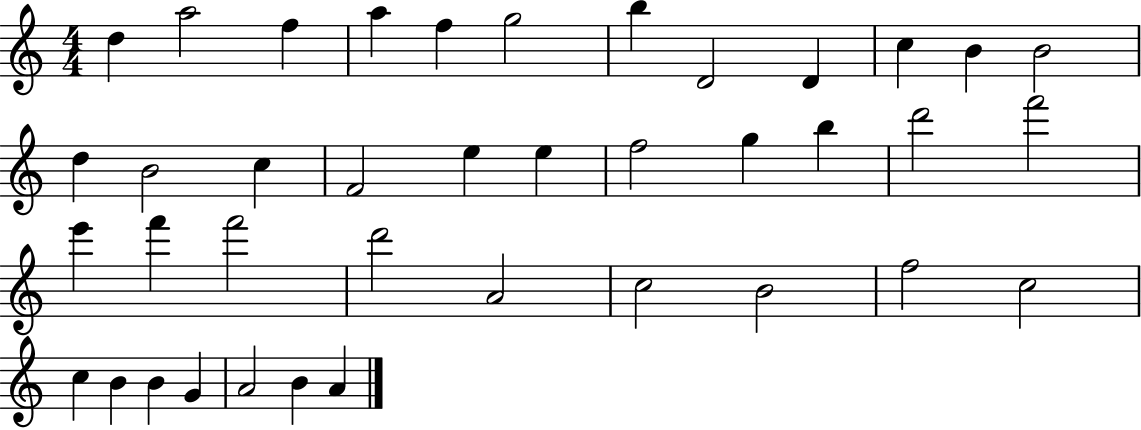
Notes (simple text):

D5/q A5/h F5/q A5/q F5/q G5/h B5/q D4/h D4/q C5/q B4/q B4/h D5/q B4/h C5/q F4/h E5/q E5/q F5/h G5/q B5/q D6/h F6/h E6/q F6/q F6/h D6/h A4/h C5/h B4/h F5/h C5/h C5/q B4/q B4/q G4/q A4/h B4/q A4/q